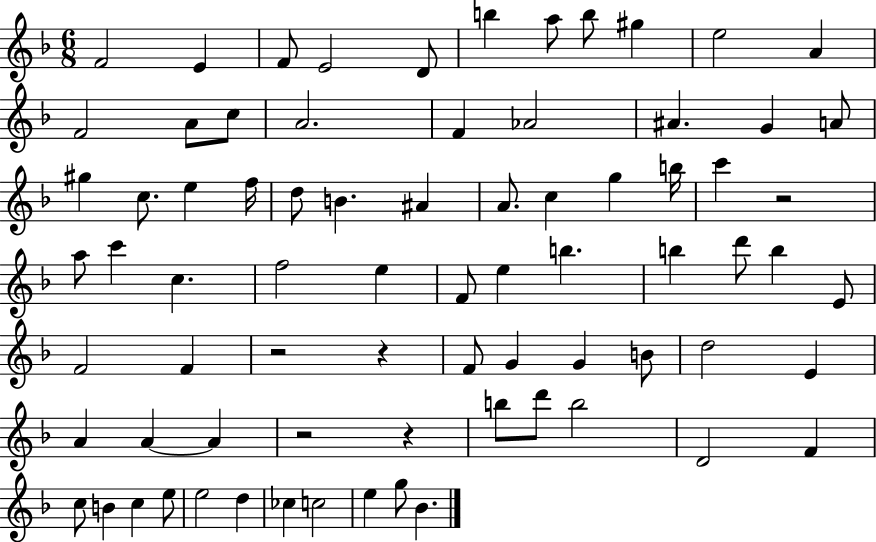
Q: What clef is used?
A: treble